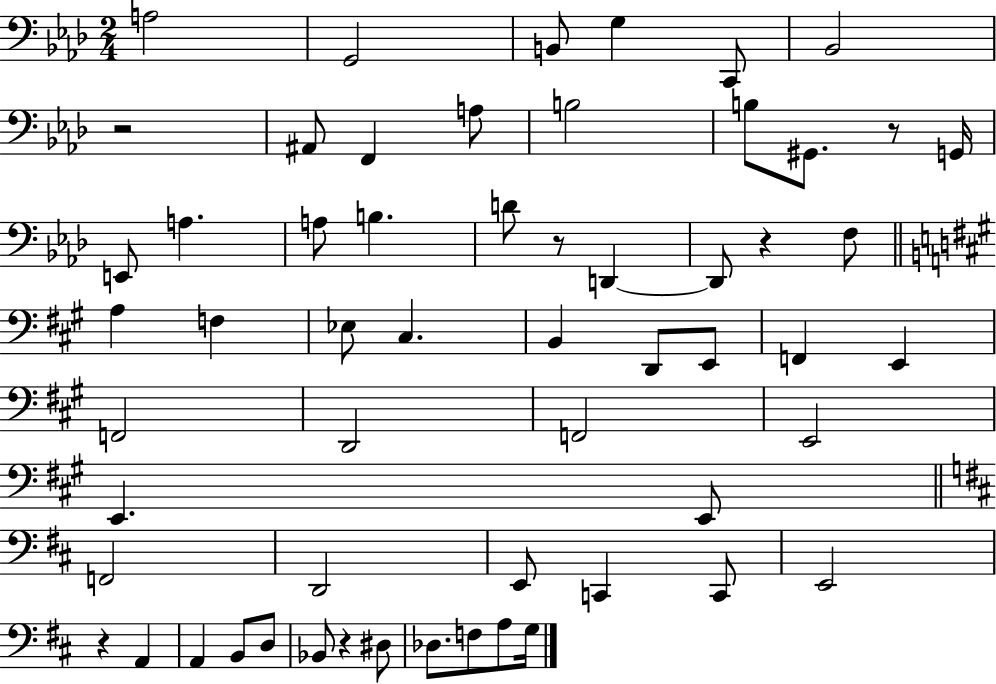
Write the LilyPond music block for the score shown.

{
  \clef bass
  \numericTimeSignature
  \time 2/4
  \key aes \major
  a2 | g,2 | b,8 g4 c,8 | bes,2 | \break r2 | ais,8 f,4 a8 | b2 | b8 gis,8. r8 g,16 | \break e,8 a4. | a8 b4. | d'8 r8 d,4~ | d,8 r4 f8 | \break \bar "||" \break \key a \major a4 f4 | ees8 cis4. | b,4 d,8 e,8 | f,4 e,4 | \break f,2 | d,2 | f,2 | e,2 | \break e,4. e,8 | \bar "||" \break \key d \major f,2 | d,2 | e,8 c,4 c,8 | e,2 | \break r4 a,4 | a,4 b,8 d8 | bes,8 r4 dis8 | des8. f8 a8 g16 | \break \bar "|."
}